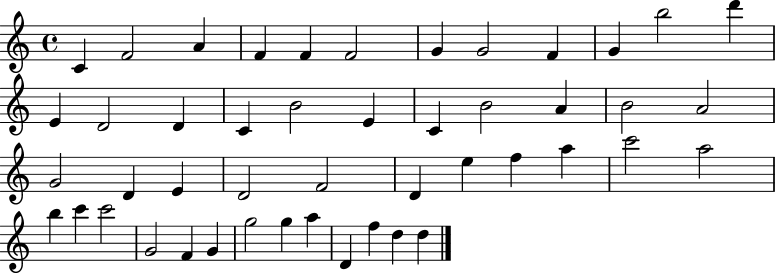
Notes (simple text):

C4/q F4/h A4/q F4/q F4/q F4/h G4/q G4/h F4/q G4/q B5/h D6/q E4/q D4/h D4/q C4/q B4/h E4/q C4/q B4/h A4/q B4/h A4/h G4/h D4/q E4/q D4/h F4/h D4/q E5/q F5/q A5/q C6/h A5/h B5/q C6/q C6/h G4/h F4/q G4/q G5/h G5/q A5/q D4/q F5/q D5/q D5/q